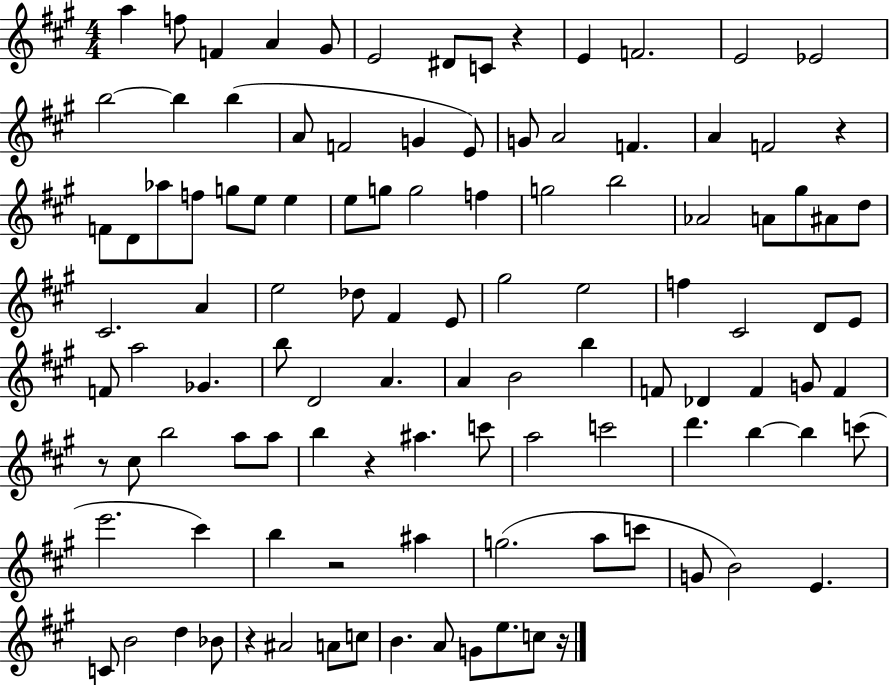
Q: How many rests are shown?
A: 7